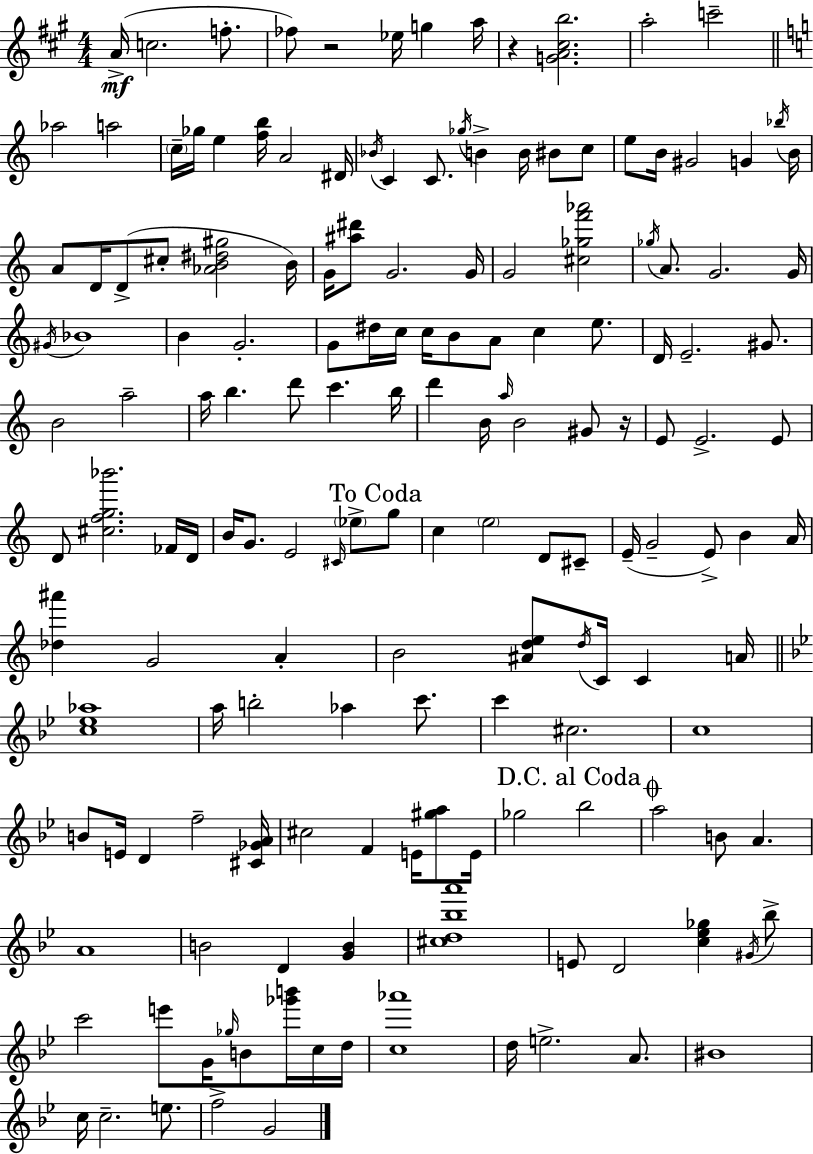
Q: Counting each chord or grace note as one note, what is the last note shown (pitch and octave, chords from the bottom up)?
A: G4